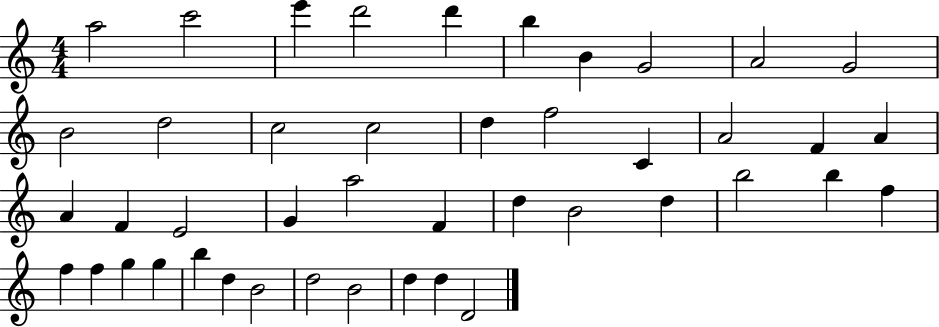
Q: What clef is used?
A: treble